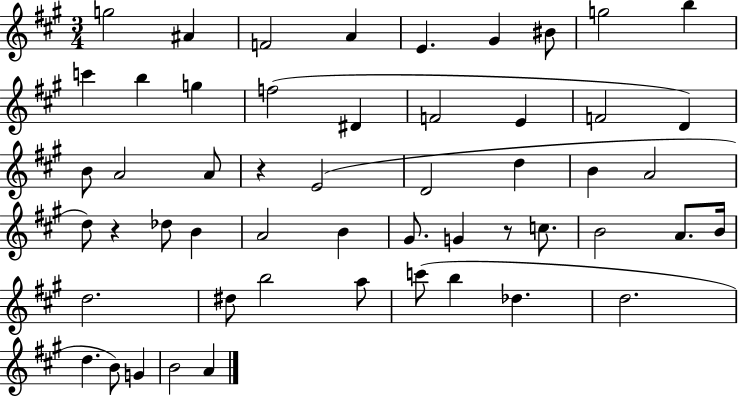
{
  \clef treble
  \numericTimeSignature
  \time 3/4
  \key a \major
  g''2 ais'4 | f'2 a'4 | e'4. gis'4 bis'8 | g''2 b''4 | \break c'''4 b''4 g''4 | f''2( dis'4 | f'2 e'4 | f'2 d'4) | \break b'8 a'2 a'8 | r4 e'2( | d'2 d''4 | b'4 a'2 | \break d''8) r4 des''8 b'4 | a'2 b'4 | gis'8. g'4 r8 c''8. | b'2 a'8. b'16 | \break d''2. | dis''8 b''2 a''8 | c'''8( b''4 des''4. | d''2. | \break d''4. b'8) g'4 | b'2 a'4 | \bar "|."
}